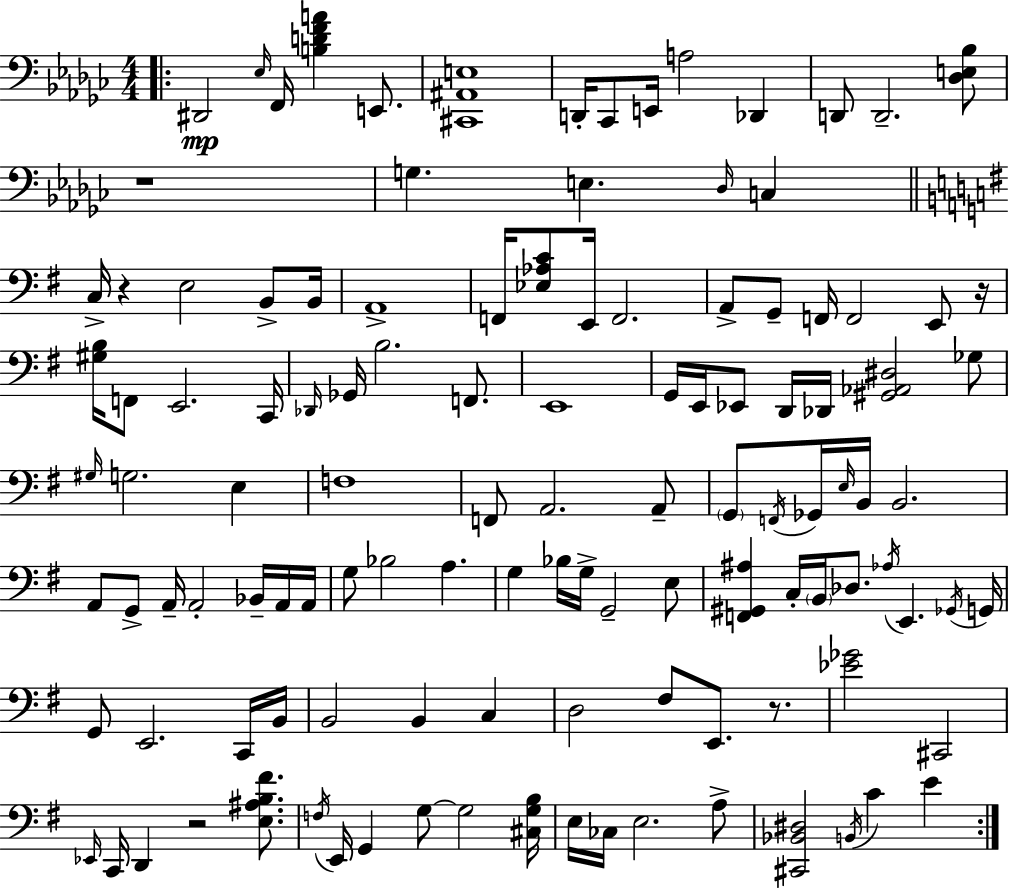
X:1
T:
M:4/4
L:1/8
K:Ebm clef=bass
|: !mp!^D,,4 {E,/2} F,,/2 [=B,=DF=A]2 =E,,3/2 | [^C,,^A,,=E,]8 | .=D,,/2 C,, =E,,/2 =A,4 _D,,2 | =D,, !tenuto!=D,,6 [_D,=E,B,] |
z8 | =G,3 =E,3 {D,/2} =C,2 ||
K:Em clef=bass
!accent!C,/2 z2 E,4 !accent!B,, B,,/2 | !accent!A,,8 | =F,,/2 [_E,_A,C] =E,,/2 =F,,6 | !accent!A,, !tenuto!G,, =F,,/2 =F,,4 E,, z/2 |
[^G,B,]/2 =F,, E,,6 C,,/2 | {_D,,/2} _G,,/2 B,6 =F,,3/2 | E,,8 | G,,/2 E,,/2 _E,, D,,/2 _D,,/2 [^G,,_A,,^D,]4 _G, |
{^G,/2} =G,6 E,2 | =F,8 | =F,, A,,6 !tenuto!A,, | G,, {/=F,,/2} _G,,/2 {E,/2} B,,/2 B,,6 |
A,, !accent!G,, !tenuto!A,,/2 .A,,4 !tenuto!_B,,/2 A,,/2 A,,/2 | G, _B,4 A,3 | G,2 _B,/2 !accent!G,/2 !tenuto!G,,4 E, | [=F,,^G,,^A,]2 .C,/2 B,,/2 _D,3/2 {/_A,/2} E,,3 {/_G,,/2} =G,,/2 |
G,, E,,6 C,,/2 B,,/2 | B,,4 B,,2 C,2 | D,4 F, E,,3/2 z3/2 | [_E_G]4 ^C,,4 |
{_E,,/2} C,,/2 D,,2 z4 [=E,^A,B,F]3/2 | {/=F,/2} E,,/2 G,,2 G,- G,4 [^C,G,B,]/2 | E,/2 _C,/2 E,6 !accent!A, | [^C,,_B,,^D,]4 {/=B,,/2} =C2 E2 :|